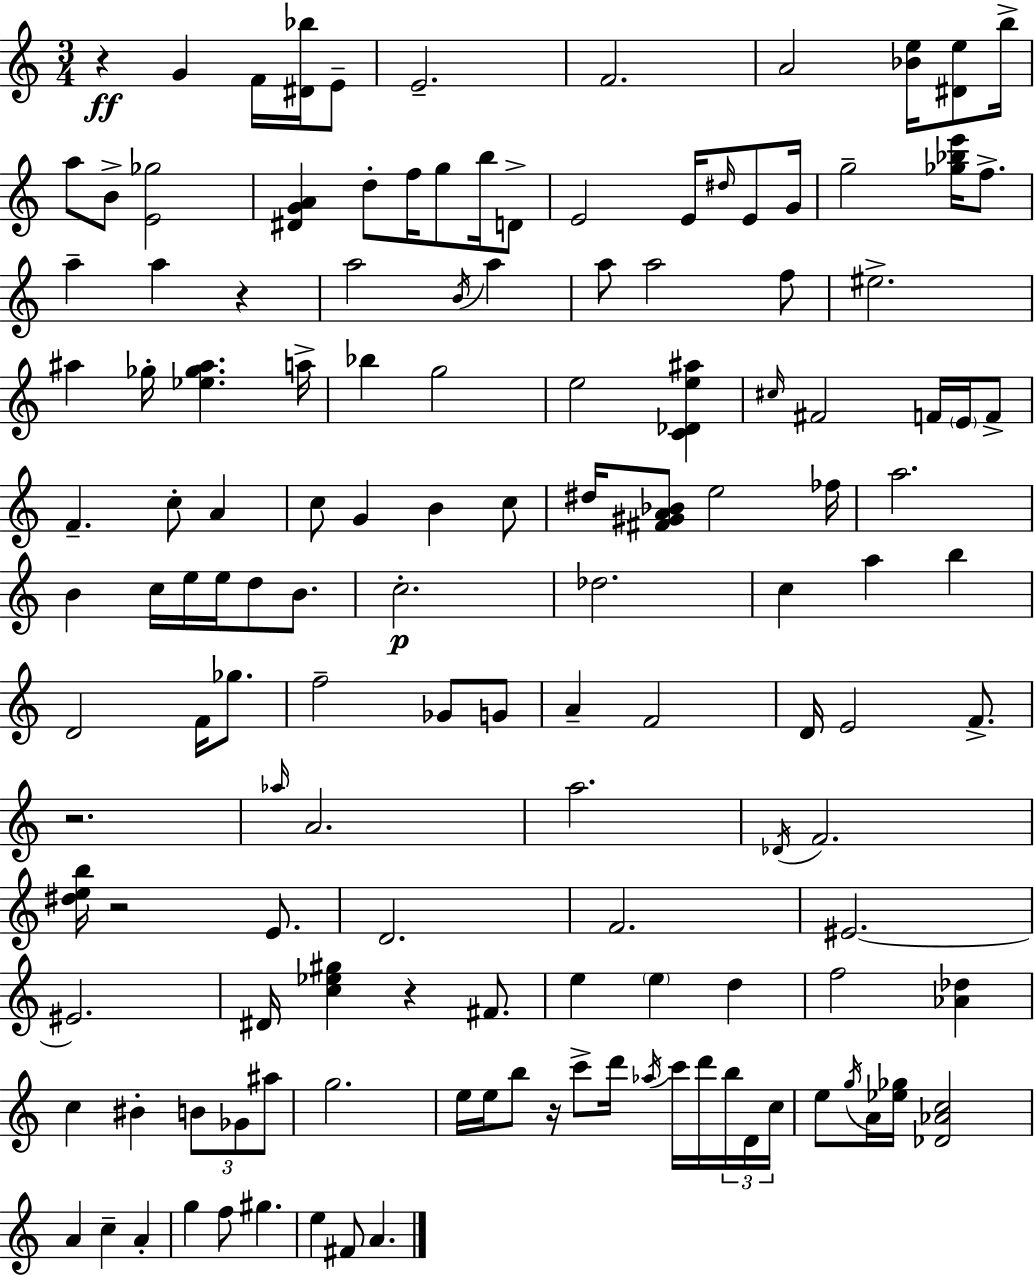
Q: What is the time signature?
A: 3/4